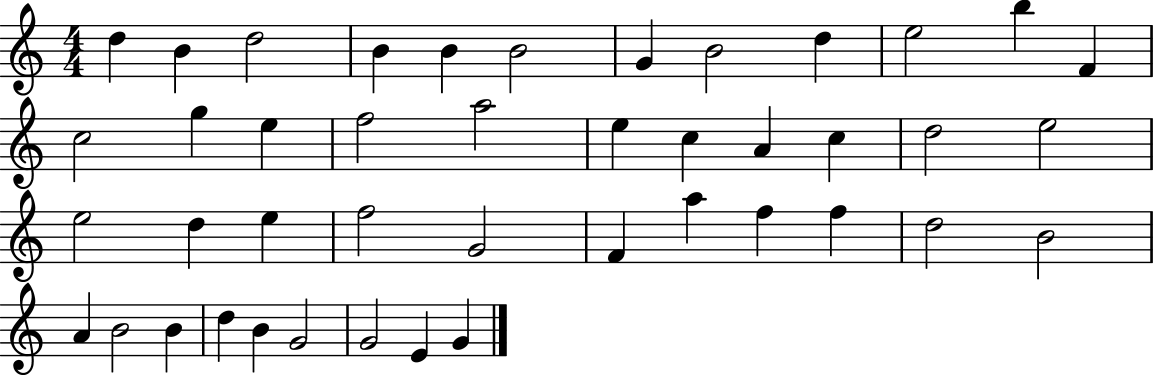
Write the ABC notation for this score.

X:1
T:
M:4/4
L:1/8
K:C
d2 B2 d4 | B2 B2 B4 | G2 B4 d2 | e4 b2 F2 |
c4 g2 e2 | f4 a4 | e2 c2 A2 c2 | d4 e4 |
e4 d2 e2 | f4 G4 | F2 a2 f2 f2 | d4 B4 |
A2 B4 B2 | d2 B2 G4 | G4 E2 G2 |]